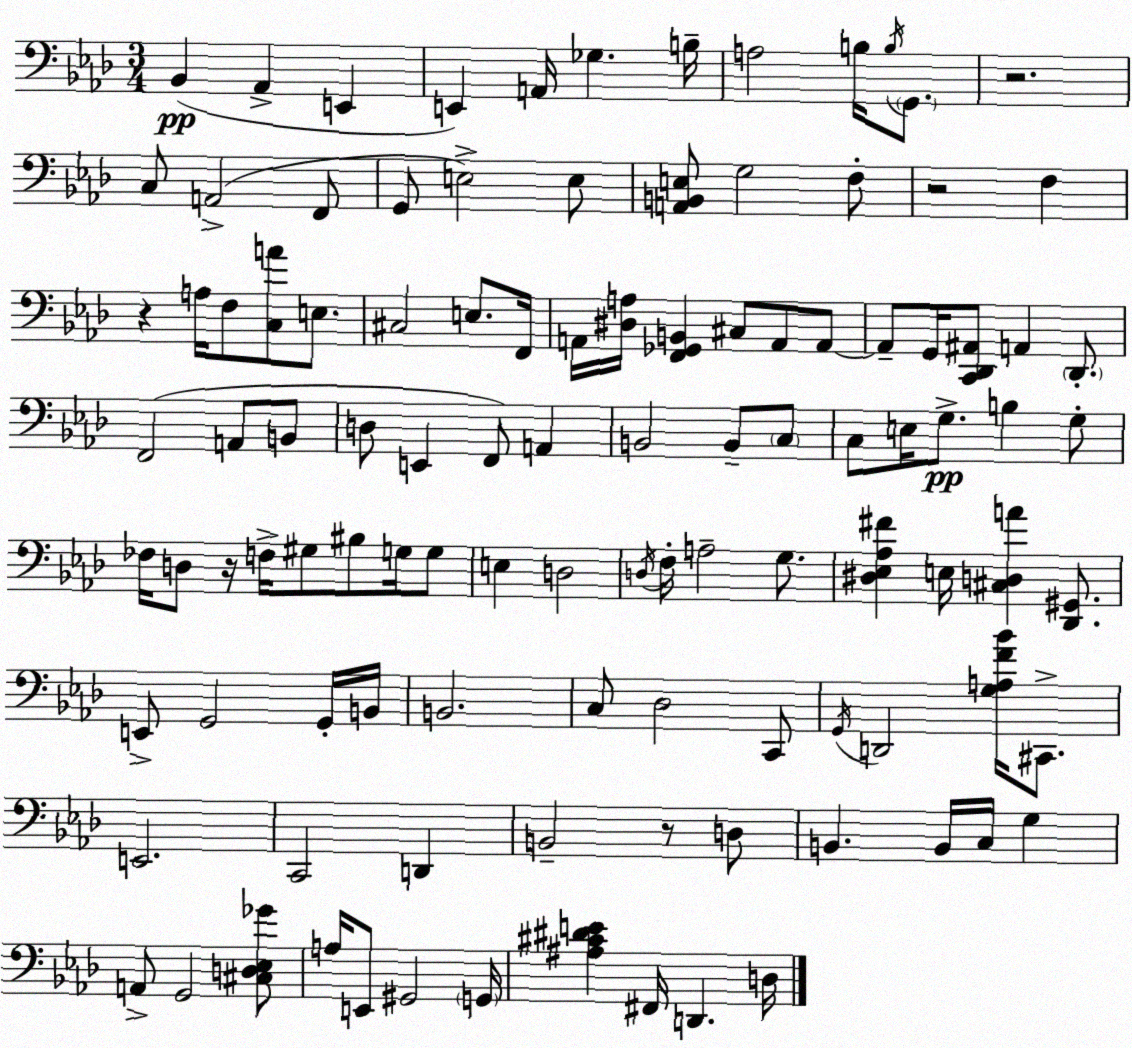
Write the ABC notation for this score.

X:1
T:
M:3/4
L:1/8
K:Ab clef=bass
(!pp!B,,2 !accent!A,,2 =E,,2 | =E,,2) =A,,/2 _G,3 !tenuto!=B,/2 | =A,4 =B,/2 {/=B,/2} G,,3/2 | z6 |
C, (!accent!=A,,4 F,, | G,, !accent!=E,4) =E, | [=A,,=B,,=E,] G,4 .F, | z4 F,2 |
z2 =A,/2 F, [C,=A] =E,3/2 | ^C,4 =E,3/2 F,,/2 | =A,,/2 [^D,=A,]/2 [F,,_G,,=B,,]2 ^C, =A,, =A,,- | !tenuto!=A,, G,,/2 [C,,D,,^A,,] =A,,2 .D,,3/2 |
(F,,4 =A,, =B,, | =D, =E,,2 F,,) =A,,2 | =B,,4 !tenuto!=B,, C, | C, =E,/2 !pp!!accent!G,3/2 =B,2 .G, |
_F,/2 =D, z/2 !accent!=F,/2 ^G, ^B, =G,/2 =G, | =E,2 =D,4 | {/=D,/2} .F,/2 !tenuto!=A,4 G,3/2 | [^D,E,A,^F]2 =E,/2 [^C,=D,=A]2 [_D,,^G,,]3/2 |
!accent!=E,, G,,4 .G,,/2 =B,,/2 | =B,,6 | C, D,4 C,, | {/G,,/2} =D,,4 [G,=A,FB]/2 !accent!^C,,3/2 |
=E,,6 | C,,4 =D,,2 | !tenuto!=B,,4 z =D, | =B,,3 =B,,/2 C,/2 G,2 |
!accent!=A,, G,,4 [^C,=D,E,_G] | =A,/2 =E,, ^G,,4 =G,,/2 | [^A,^C^D=E]2 ^F,,/2 =D,,3 =D,/2 |]